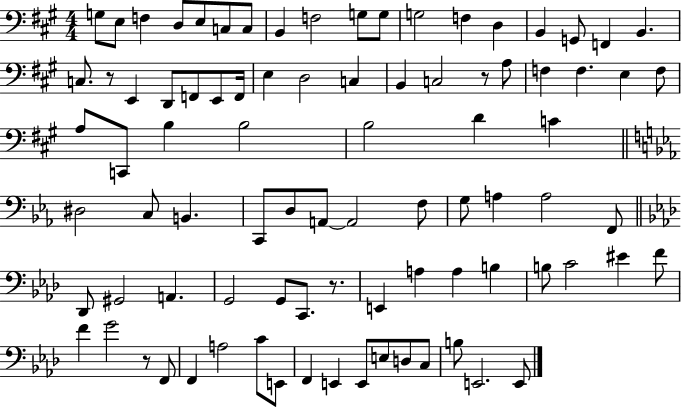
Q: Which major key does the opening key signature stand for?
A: A major